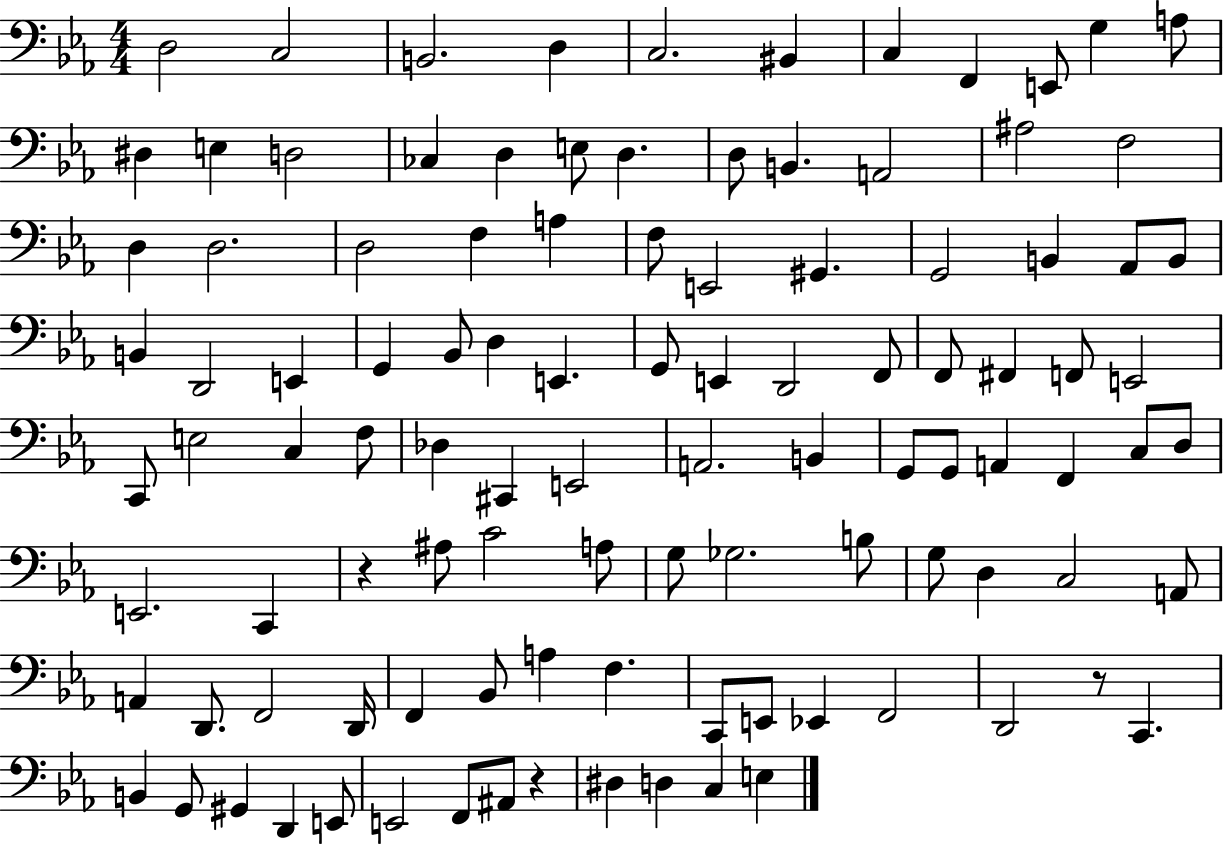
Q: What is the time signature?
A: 4/4